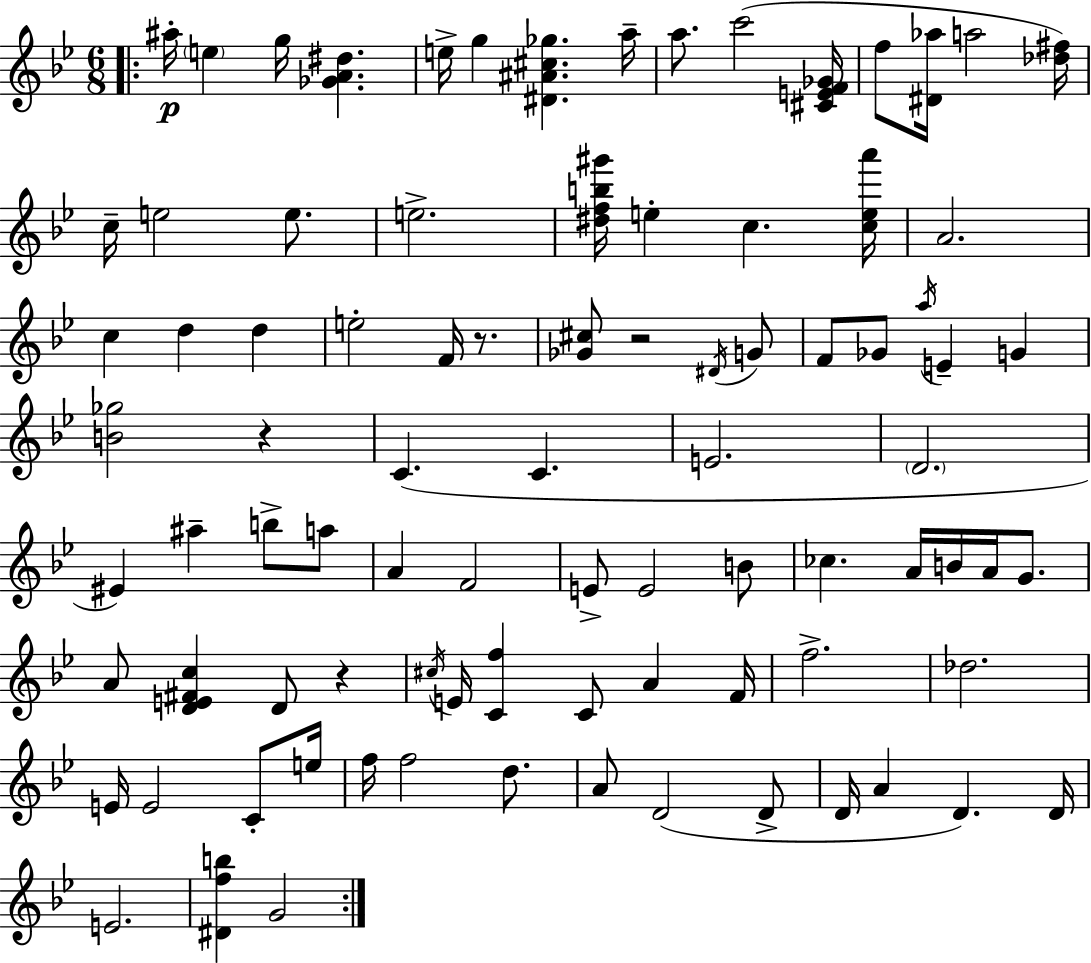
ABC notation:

X:1
T:
M:6/8
L:1/8
K:Gm
|: !p!.^a/2 =e2 g/2 [_G=A^d]3 | !accent!=e/2 g2 [^D^A^c_g]3 !tenuto!=a/2 | a3/2 (c'4 [^C=EF_G]/2 | f [^D_a]/2 =a4 [_d^f]/2) |
!tenuto!c/2 =e4 =e3/2 | !accent!=e6 | [^df=b^g']/2 .=e2 c3 [c=ea']/2 | A6 |
c2 d2 d2 | .=e4 F/2 z3/2 | [_G^c] z4 {/^D/2} =G | F _G {/a/2} !tenuto!=E2 =G2 |
[=B_g]4 z2 | (C3 C3 | =E6 | D6 |
^E2) !tenuto!^a2 !accent!=b =a | A2 F4 | !accent!=E =E4 =B | _c3 A/2 =B/2 A/2 G3/2 |
A [D=E^Fc]2 D z2 | {/^c/2} =E/2 [=Cf]2 =C A2 F/2 | !accent!f6 | _d6 |
=E/2 =E4 .C =e/2 | f/2 f4 d3/2 | A (D4 !accent!D | D/2 A2 D3) D/2 |
=E6 | [^Df=b]2 G4 :|